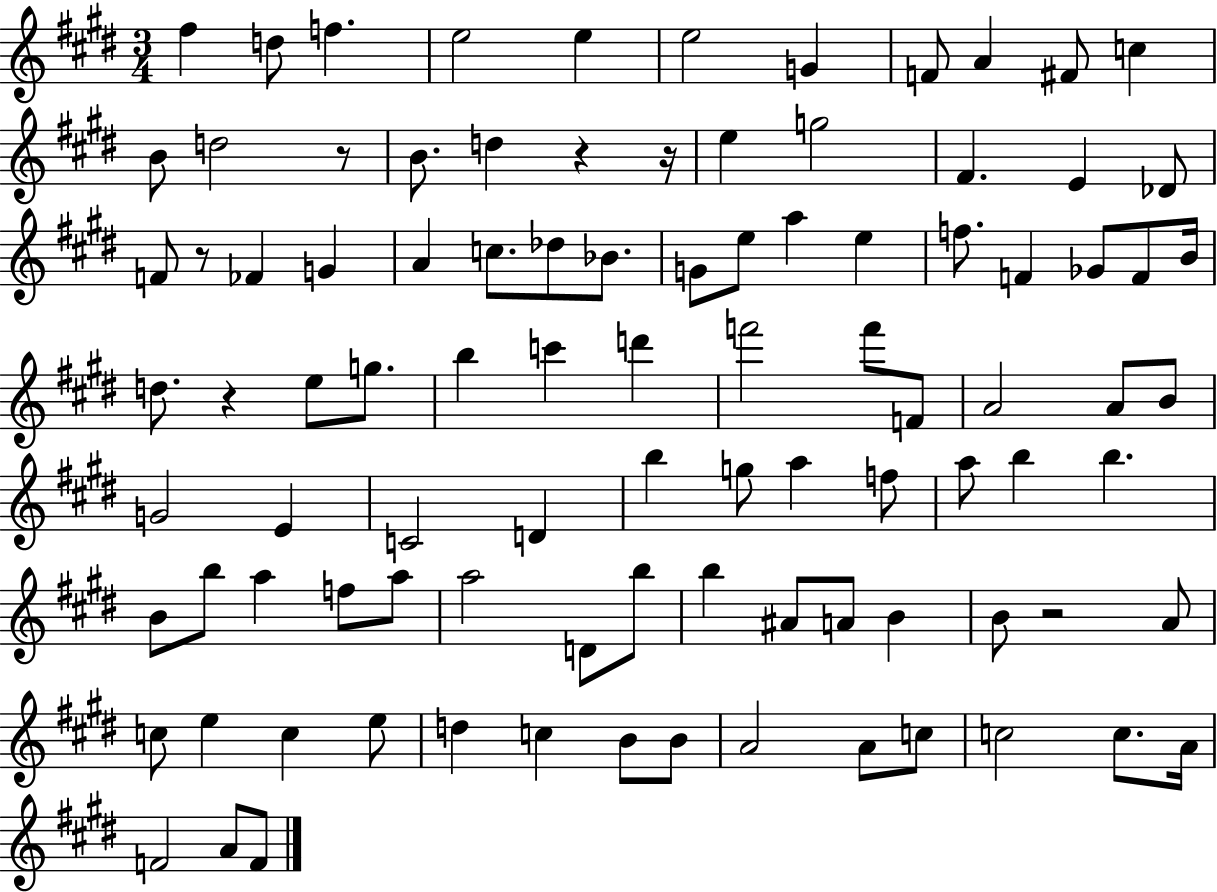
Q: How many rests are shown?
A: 6